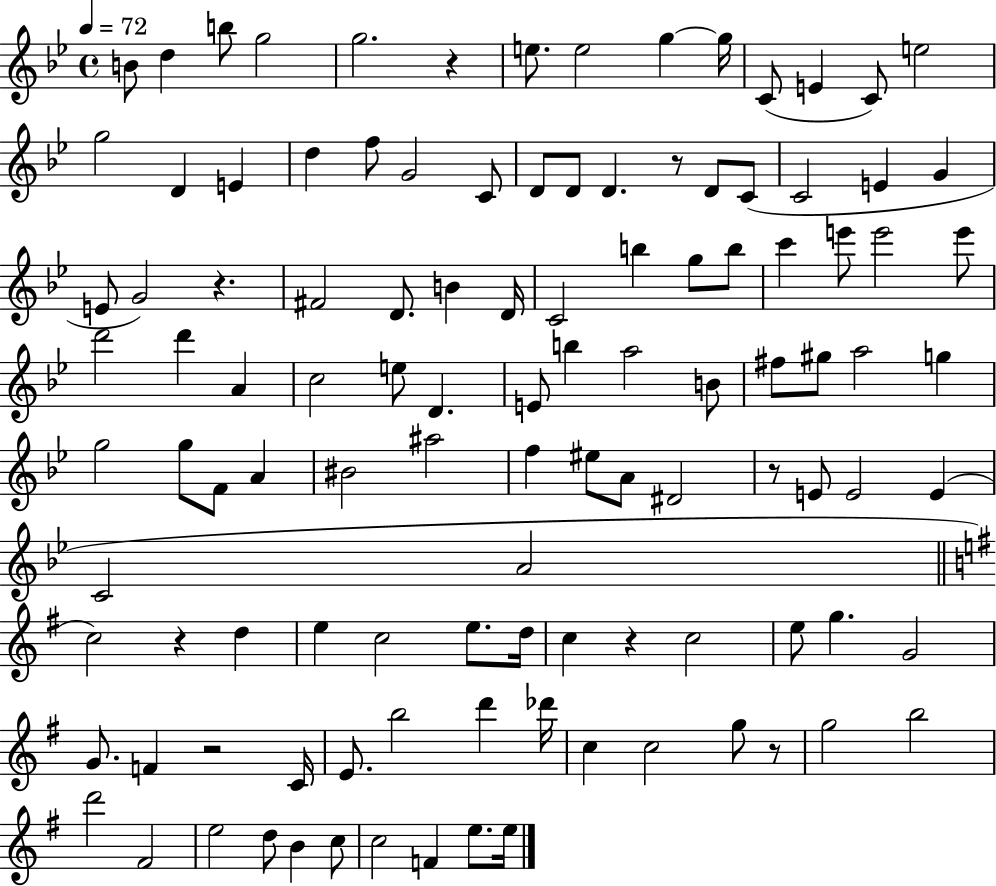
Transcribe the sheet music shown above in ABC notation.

X:1
T:
M:C
L:1/8
Q:1/4=72
K:Bb
=B d2 =b g4 | g6 z2 | =e3/2 =e4 g2- g/2 | (C =E2 C) =e4 |
g4 D2 =E2 | d2 f G4 C | D D D3 z D (C | C4 =E2 G2 |
=E G4) z3 | ^F4 D3/2 =B2 D/2 | C4 =b2 g =b | c'2 =e' =e'4 =e' |
d'4 d'2 A2 | c4 =e D3 | =E =b2 a4 =B | ^f ^g a4 =g2 |
g4 g F A2 | ^B4 ^a4 | f2 ^e A ^D4 | z =E =E4 (=E2 |
C4 A4 ||
K:Em
c4) z2 d2 | e2 c4 e3/2 d/2 | c2 z2 c4 | e g3 G4 |
G3/2 =F2 z4 C/2 | E3/2 b4 d'2 _d'/2 | c2 c4 g z | g4 b4 |
d'4 F4 | e4 d B2 c | c4 =F2 e3/2 e/2 |]